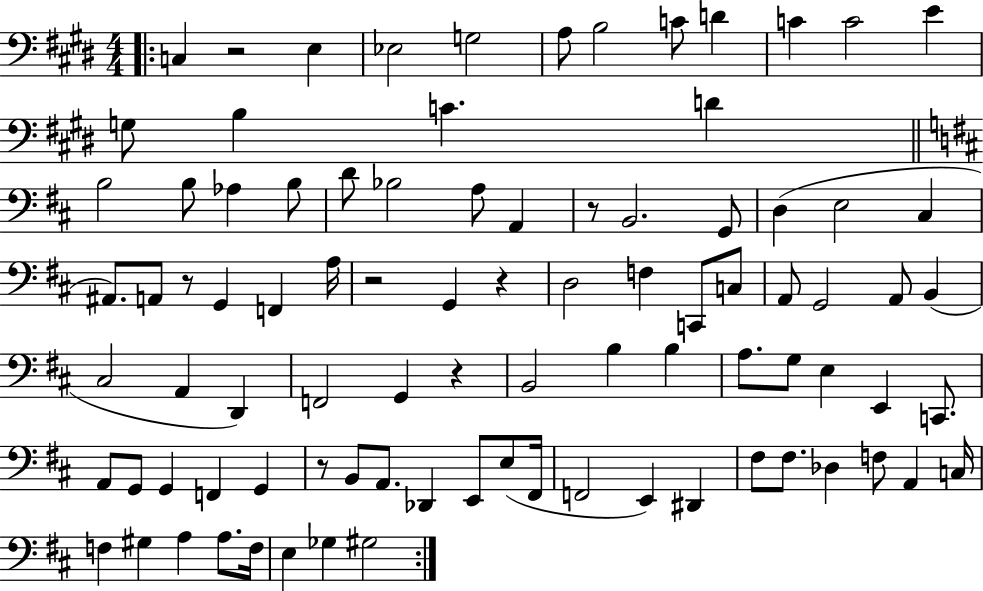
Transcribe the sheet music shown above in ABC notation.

X:1
T:
M:4/4
L:1/8
K:E clef=bass
|: =C,2 z4 E,2 | _E,4 =G,4 | A, B,4 =C =D2 | =C2 =C4 E2 |
=G, B,2 =C3 =D2 ||
K:D clef=bass
B,4 B, _A,2 B, | D _B,4 A, A,,2 | z B,,6 G,, | (D,2 E,4 C,2 |
^A,,3/2) =A,, z G,,2 =F,,2 =A,/2 | z4 G,,2 z2 | D,4 =F,2 =C,, =C, | A,, G,,4 A,, (B,,2 |
C,4 A,,2 D,,2) | =F,,4 G,,2 z2 | B,,4 B,2 B,2 | A,3/2 G, E,2 E,,2 =C,,3/2 |
A,, G,, G,,2 =F,,2 G,,2 | z B,, A,,3/2 _D,,2 E,, (E, F,,/2 | =F,,4 E,,2) ^D,,2 | F, F,3/2 _D,2 =F, A,,2 =C,/2 |
=F,2 ^G,2 A,2 A,3/2 =F,/2 | E,2 _G,2 ^G,4 :|